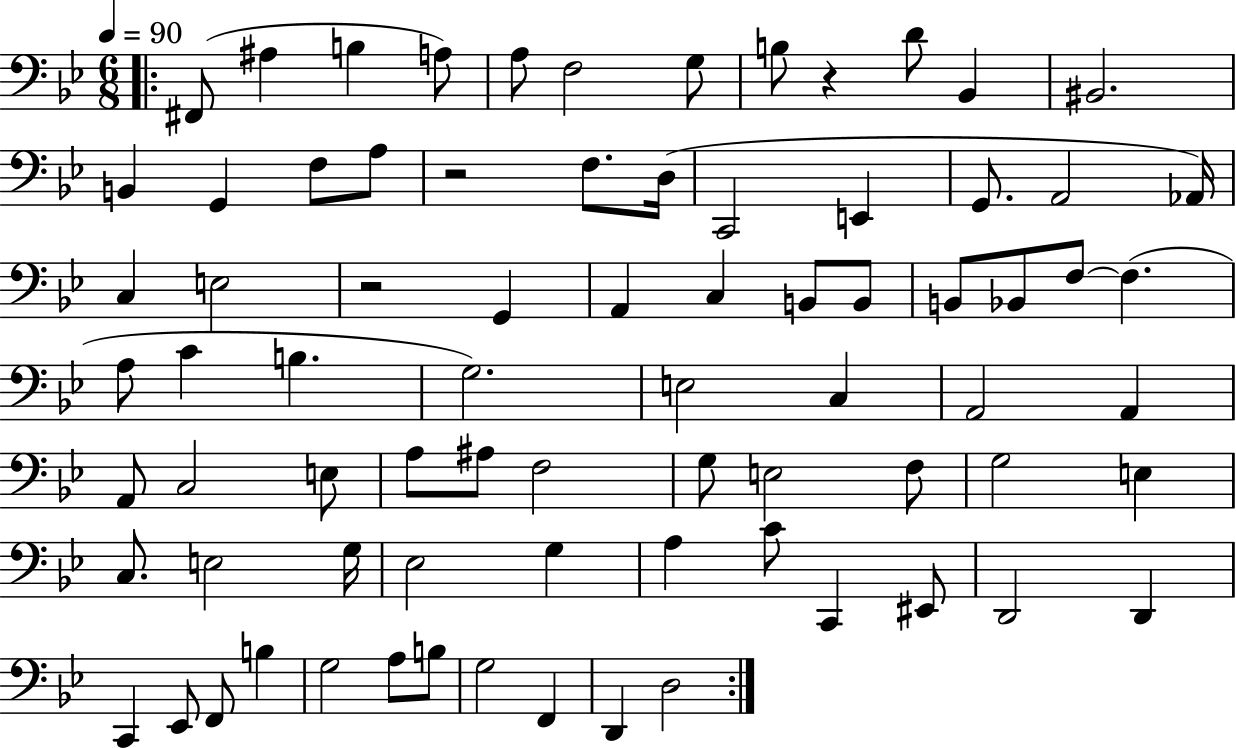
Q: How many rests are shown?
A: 3